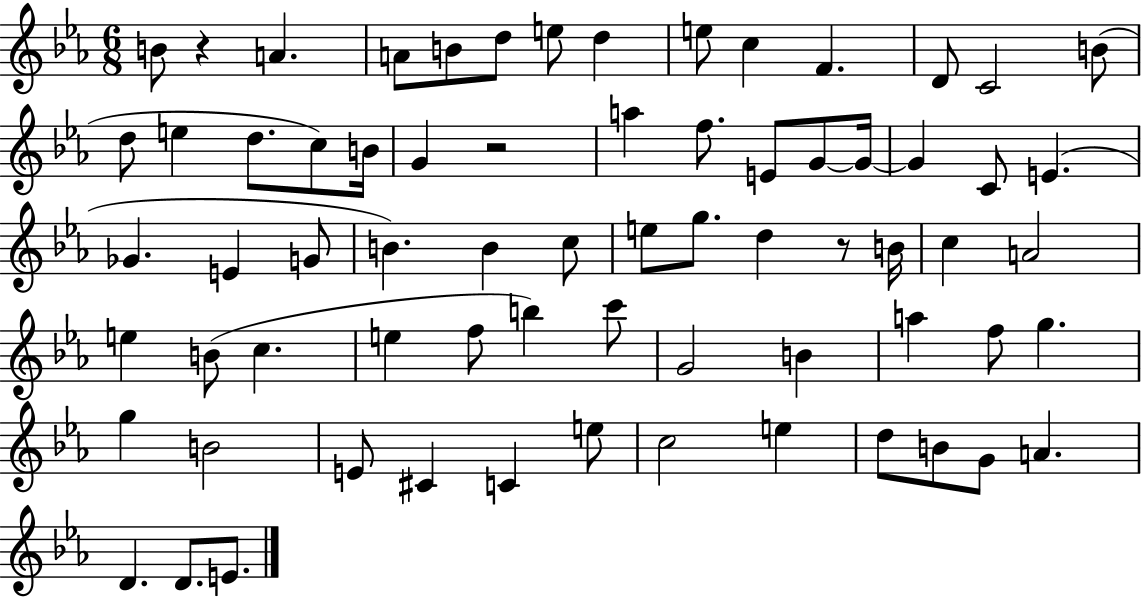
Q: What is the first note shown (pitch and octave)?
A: B4